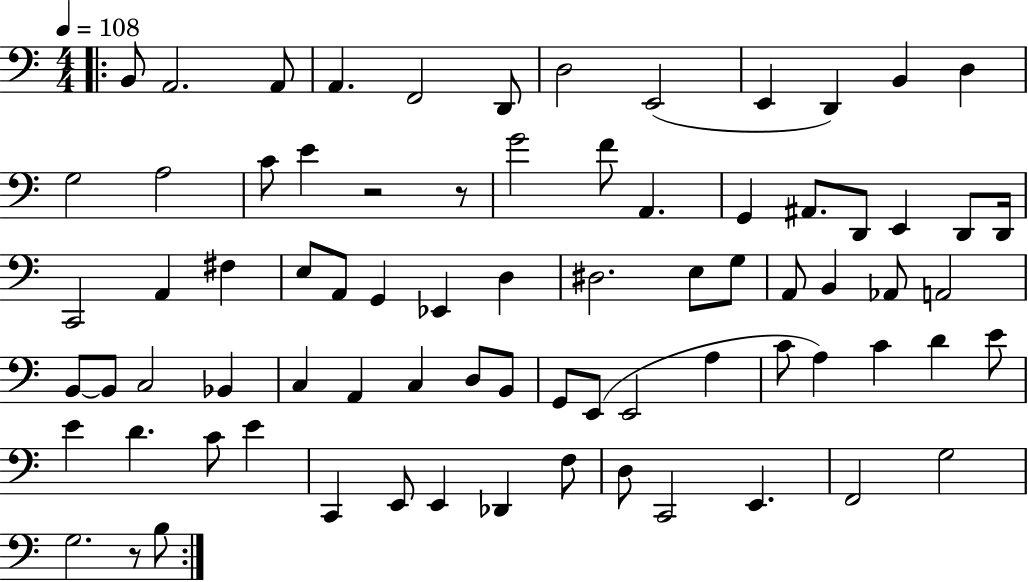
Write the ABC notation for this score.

X:1
T:
M:4/4
L:1/8
Q:1/4=108
K:C clef=bass
|: B,, A,,6 A,, | A,,3 F,,4 D,, | D,4 (E,,4 | E,,2 D,,2) B,,2 D,2 |
G,4 A,4 | C E2 z4 z | G4 F A,,3 | G,,2 ^A,,3/2 D,, E,,2 D,, D,,/2 |
C,,4 A,,2 ^F,2 | E, A,, G,,2 _E,,2 D,2 | ^D,6 E, G, | A,, B,,2 _A,, =A,,4 |
B,,- B,, C,4 _B,,2 | C,2 A,,2 C,2 D, B,, | G,, (E,, E,,4 A,2 | C A,2) C2 D2 E |
E2 D3 C E2 | C,,2 E,, E,,2 _D,,2 F, | D, C,,4 E,,3 | F,,4 G,4 |
G,6 z B, :|